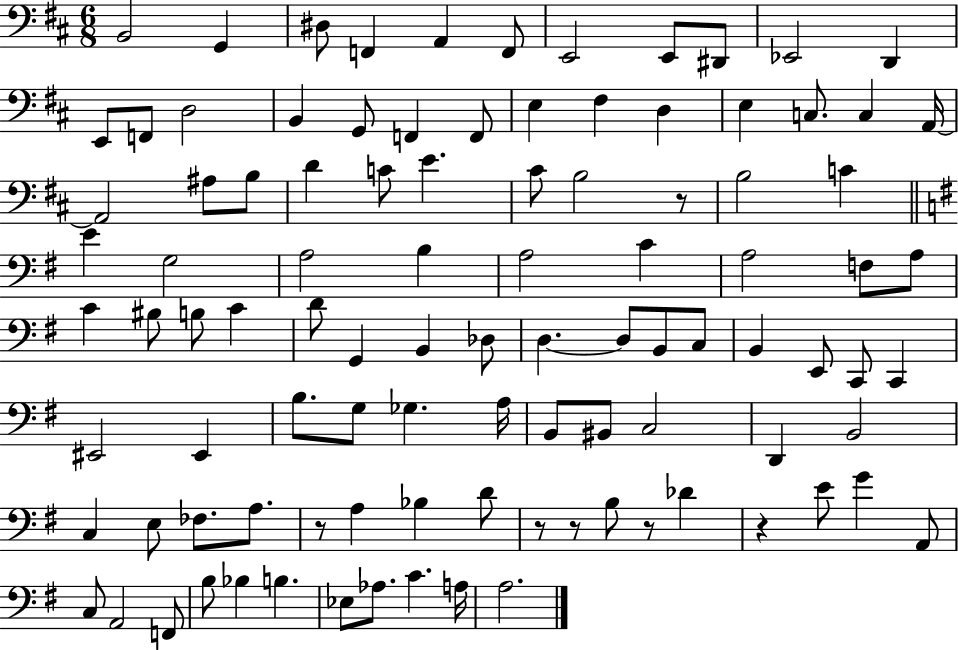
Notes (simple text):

B2/h G2/q D#3/e F2/q A2/q F2/e E2/h E2/e D#2/e Eb2/h D2/q E2/e F2/e D3/h B2/q G2/e F2/q F2/e E3/q F#3/q D3/q E3/q C3/e. C3/q A2/s A2/h A#3/e B3/e D4/q C4/e E4/q. C#4/e B3/h R/e B3/h C4/q E4/q G3/h A3/h B3/q A3/h C4/q A3/h F3/e A3/e C4/q B#3/e B3/e C4/q D4/e G2/q B2/q Db3/e D3/q. D3/e B2/e C3/e B2/q E2/e C2/e C2/q E#2/h E#2/q B3/e. G3/e Gb3/q. A3/s B2/e B#2/e C3/h D2/q B2/h C3/q E3/e Fb3/e. A3/e. R/e A3/q Bb3/q D4/e R/e R/e B3/e R/e Db4/q R/q E4/e G4/q A2/e C3/e A2/h F2/e B3/e Bb3/q B3/q. Eb3/e Ab3/e. C4/q. A3/s A3/h.